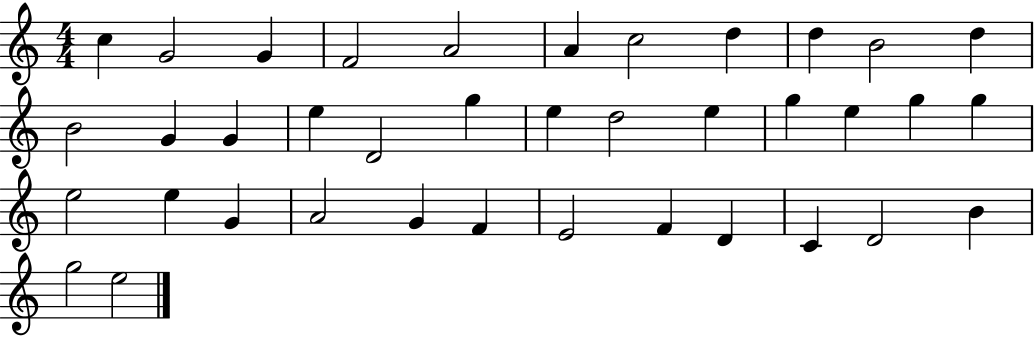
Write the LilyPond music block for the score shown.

{
  \clef treble
  \numericTimeSignature
  \time 4/4
  \key c \major
  c''4 g'2 g'4 | f'2 a'2 | a'4 c''2 d''4 | d''4 b'2 d''4 | \break b'2 g'4 g'4 | e''4 d'2 g''4 | e''4 d''2 e''4 | g''4 e''4 g''4 g''4 | \break e''2 e''4 g'4 | a'2 g'4 f'4 | e'2 f'4 d'4 | c'4 d'2 b'4 | \break g''2 e''2 | \bar "|."
}